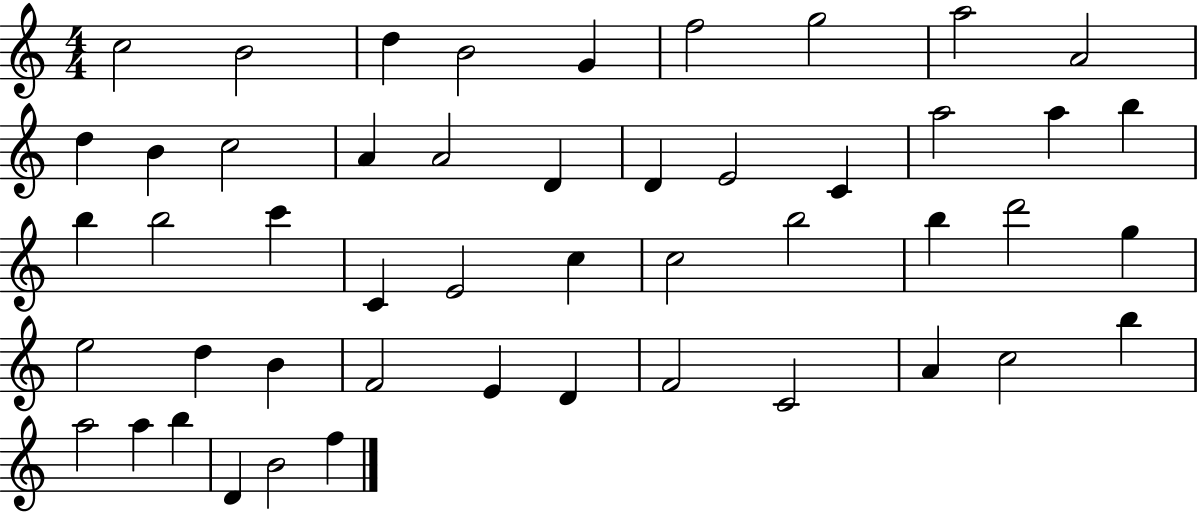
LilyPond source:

{
  \clef treble
  \numericTimeSignature
  \time 4/4
  \key c \major
  c''2 b'2 | d''4 b'2 g'4 | f''2 g''2 | a''2 a'2 | \break d''4 b'4 c''2 | a'4 a'2 d'4 | d'4 e'2 c'4 | a''2 a''4 b''4 | \break b''4 b''2 c'''4 | c'4 e'2 c''4 | c''2 b''2 | b''4 d'''2 g''4 | \break e''2 d''4 b'4 | f'2 e'4 d'4 | f'2 c'2 | a'4 c''2 b''4 | \break a''2 a''4 b''4 | d'4 b'2 f''4 | \bar "|."
}